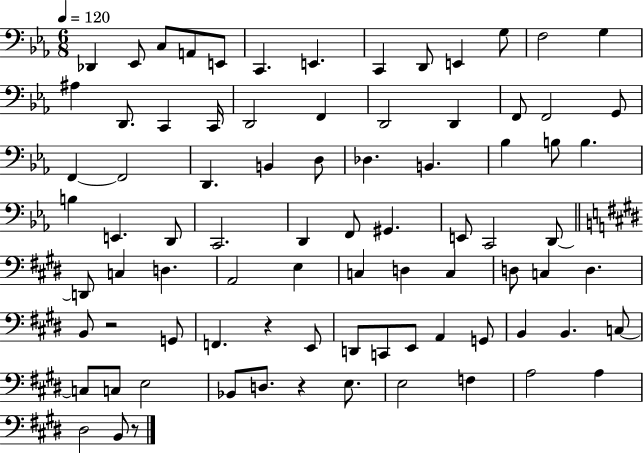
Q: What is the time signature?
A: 6/8